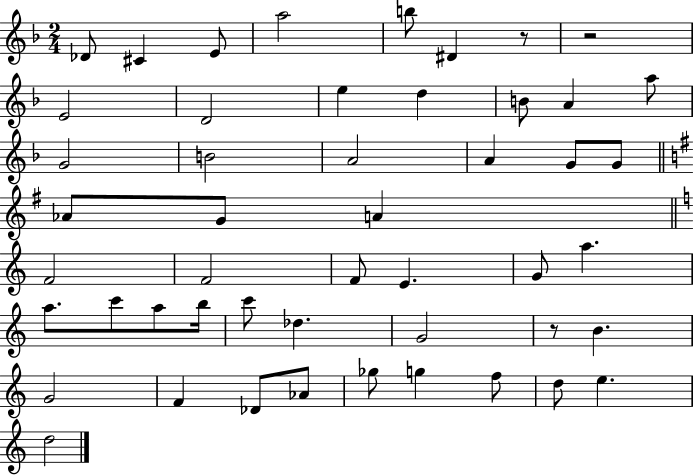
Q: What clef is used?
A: treble